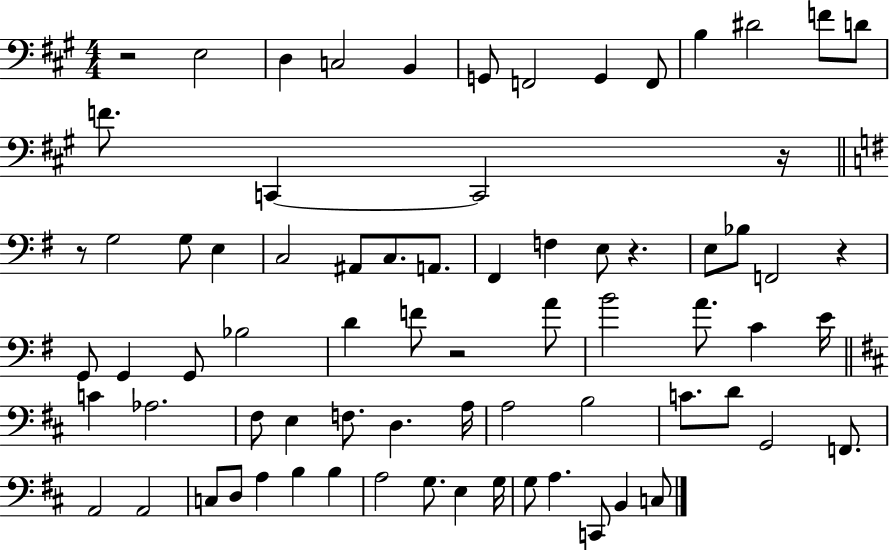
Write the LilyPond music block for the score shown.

{
  \clef bass
  \numericTimeSignature
  \time 4/4
  \key a \major
  r2 e2 | d4 c2 b,4 | g,8 f,2 g,4 f,8 | b4 dis'2 f'8 d'8 | \break f'8. c,4~ c,2 r16 | \bar "||" \break \key g \major r8 g2 g8 e4 | c2 ais,8 c8. a,8. | fis,4 f4 e8 r4. | e8 bes8 f,2 r4 | \break g,8 g,4 g,8 bes2 | d'4 f'8 r2 a'8 | b'2 a'8. c'4 e'16 | \bar "||" \break \key d \major c'4 aes2. | fis8 e4 f8. d4. a16 | a2 b2 | c'8. d'8 g,2 f,8. | \break a,2 a,2 | c8 d8 a4 b4 b4 | a2 g8. e4 g16 | g8 a4. c,8 b,4 c8 | \break \bar "|."
}